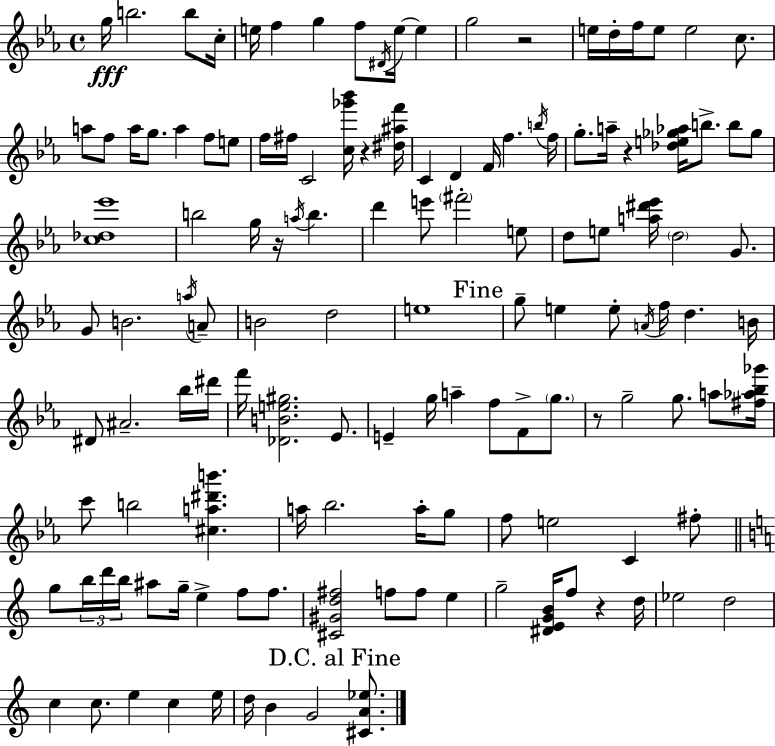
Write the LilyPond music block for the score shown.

{
  \clef treble
  \time 4/4
  \defaultTimeSignature
  \key ees \major
  g''16\fff b''2. b''8 c''16-. | e''16 f''4 g''4 f''8 \acciaccatura { dis'16 } e''16~ e''4 | g''2 r2 | e''16 d''16-. f''16 e''8 e''2 c''8. | \break a''8 f''8 a''16 g''8. a''4 f''8 e''8 | f''16 fis''16 c'2 <c'' ges''' bes'''>16 r4 <dis'' ais'' f'''>16 | c'4 d'4 f'16 f''4. \acciaccatura { b''16 } f''16 | g''8.-. a''16-- r4 <des'' e'' ges'' aes''>16 b''8.-> b''8 ges''8 | \break <c'' des'' ees'''>1 | b''2 g''16 r16 \acciaccatura { a''16 } b''4. | d'''4 e'''8 \parenthesize fis'''2-. e''8 | d''8 e''8 <a'' dis''' ees'''>16 \parenthesize d''2 g'8. | \break g'8 b'2. \acciaccatura { a''16 } a'8-- | b'2 d''2 | e''1 | \once \override Score.RehearsalMark.break-visibility = #begin-of-line-invisible \once \override Score.RehearsalMark.self-alignment-X = #RIGHT \mark "Fine" g''8-- e''4 e''8-. \acciaccatura { a'16 } f''16 d''4. b'16 | \break dis'8 ais'2.-- bes''16 dis'''16 | f'''16 <des' b' e'' gis''>2. ees'8. | e'4-- g''16 a''4-- f''8 f'8-> \parenthesize g''8. | r8 g''2-- g''8. a''8 <fis'' aes'' bes'' ges'''>16 | \break c'''8 b''2 <cis'' a'' dis''' b'''>4. | a''16 bes''2. a''16-. g''8 | f''8 e''2 c'4 fis''8-. | \bar "||" \break \key c \major g''8 \tuplet 3/2 { b''16 d'''16 b''16 } ais''8 g''16-- e''4-> f''8 f''8. | <cis' gis' d'' fis''>2 f''8 f''8 e''4 | g''2-- <dis' e' g' b'>16 f''8 r4 d''16 | ees''2 d''2 | \break c''4 c''8. e''4 c''4 e''16 | d''16 b'4 g'2 <cis' a' ees''>8. | \once \override Score.RehearsalMark.break-visibility = #begin-of-line-invisible \once \override Score.RehearsalMark.self-alignment-X = #RIGHT \mark "D.C. al Fine" \bar "|."
}